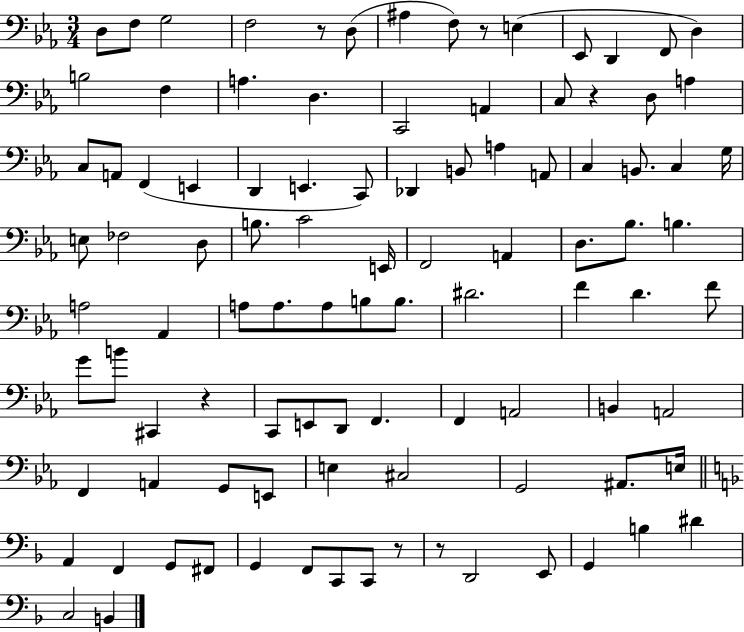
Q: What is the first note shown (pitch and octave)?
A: D3